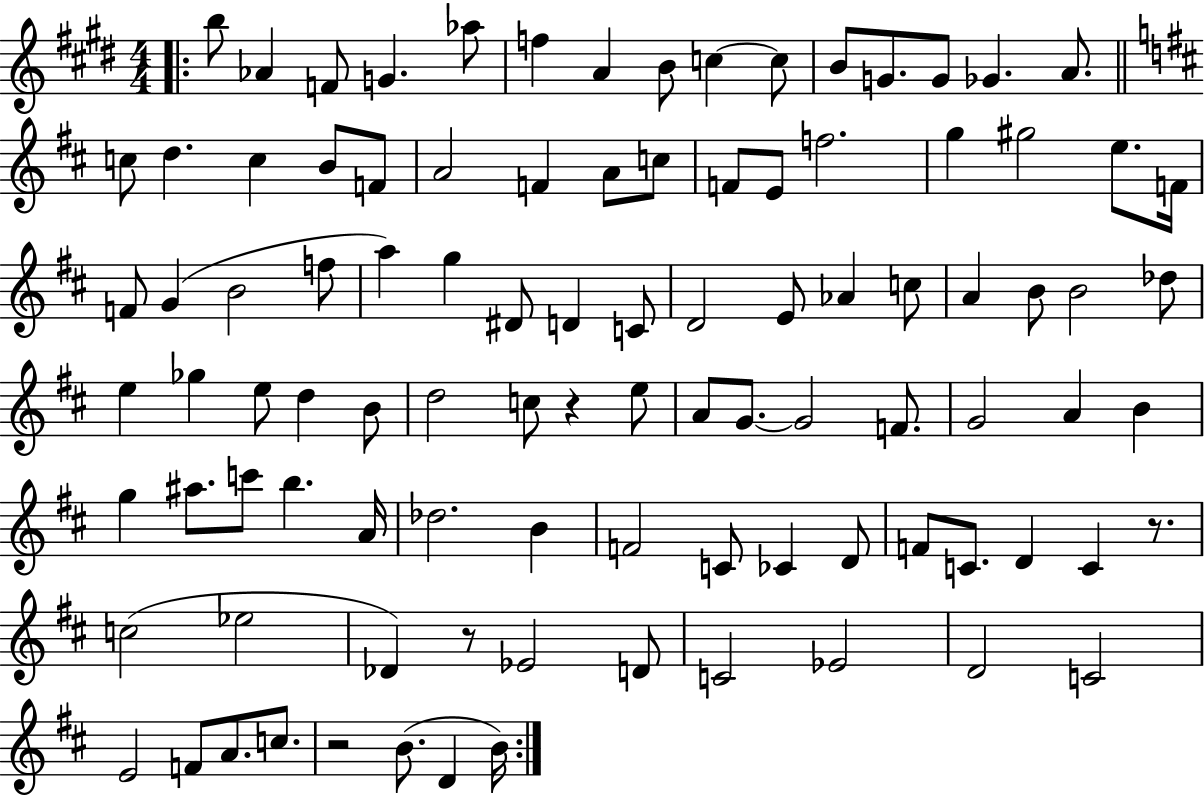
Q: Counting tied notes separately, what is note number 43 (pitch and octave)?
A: Ab4